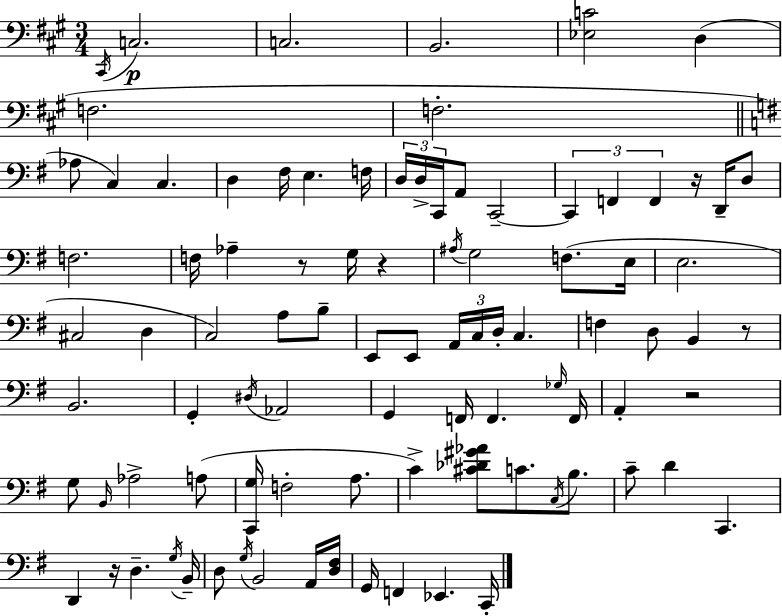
{C#2/s} C3/h. C3/h. B2/h. [Eb3,C4]/h D3/q F3/h. F3/h. Ab3/e C3/q C3/q. D3/q F#3/s E3/q. F3/s 3(D3/s D3/s C2/s) A2/e C2/h 3(C2/q F2/q F2/q) R/s D2/s D3/e F3/h. F3/s Ab3/q R/e G3/s R/q {A#3/s} G3/h F3/e. E3/s E3/h. C#3/h D3/q C3/h A3/e B3/e E2/e E2/e 3(A2/s C3/s D3/s) C3/q. F3/q D3/e B2/q R/e B2/h. G2/q {D#3/s} Ab2/h G2/q F2/s F2/q. {Gb3/s} F2/s A2/q R/h G3/e {B2/s} Ab3/h A3/e [C2,G3]/s F3/h A3/e. C4/q [C#4,Db4,G#4,Ab4]/e C4/e. {C3/s} B3/e. C4/e D4/q C2/q. D2/q R/s D3/q. {G3/s} B2/s D3/e {G3/s} B2/h A2/s [D3,F#3]/s G2/s F2/q Eb2/q. C2/s